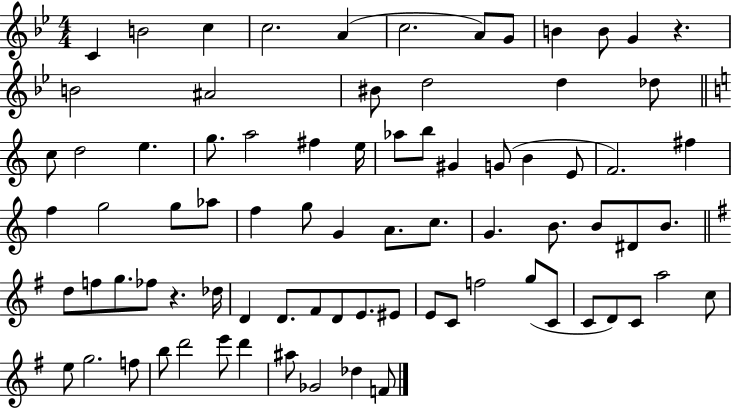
X:1
T:
M:4/4
L:1/8
K:Bb
C2 =B4 c2 | c6 (A2 | c6 A) G | =B2 =B G2 z3 |
=B4 ^A4 | ^B d4 d2 _d ||
K:Am
c d4 e3 | g3/2 a4 ^f2 e/2 | _a b ^G2 (=G B2 E | F6) ^f2 |
f2 g4 g _a | f2 g G2 A3/2 c3/2 | G3 B3/2 B ^D B3/2 ||
K:G
d =f g3/2 _f z3 _d/2 | D2 D3/2 F D E3/2 ^E | E C =f4 (g C | C D) C a4 c |
e g6 =f | b d'4 e' d'2 | ^a _G4 _d2 =F |]